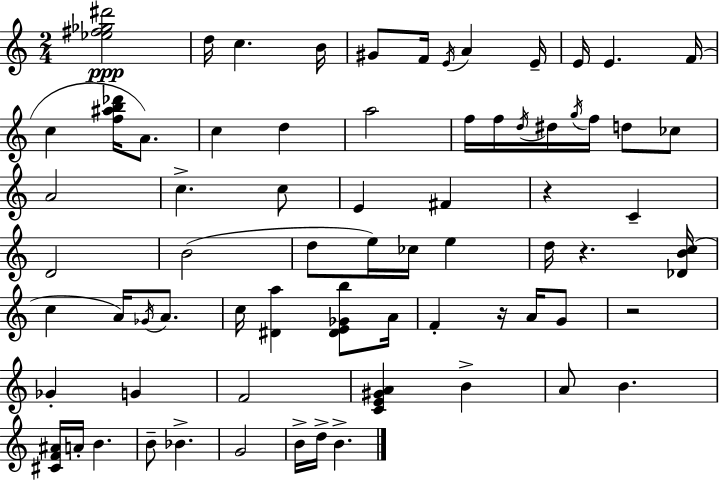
X:1
T:
M:2/4
L:1/8
K:C
!ppp![_e^f_g^d']4 | d/2 c3 B/2 | ^G F/2 {/E/2} A2 !tenuto!E/2 | E/2 E3 (F/2 |
c2 [f^ab_d']/2 =A3/2) | c2 d2 | a4 | f/2 f/2 {/d/2} ^d/2 {/g/2} f/2 =d _c |
A4 | !accent!c3 c | E2 ^F2 | z2 !tenuto!C2 |
D4 | (B4 | d e/2) _c/2 e2 | d/2 z3 ([_DBc]/2 |
c2 A/2) {/_G/2} A3/2 | c/2 [^Da]2 [^DE_Gb] A/2 | .F2 z/2 A/2 G | z4 |
._G2 =G2 | F4 | [CE^GA]2 !accent!B2 | A B3 |
[^CF^A]/2 .=A/2 B3 | !tenuto!B !accent!_B3 | G4 | !accent!B/2 !accent!d/2 !accent!B3 |]